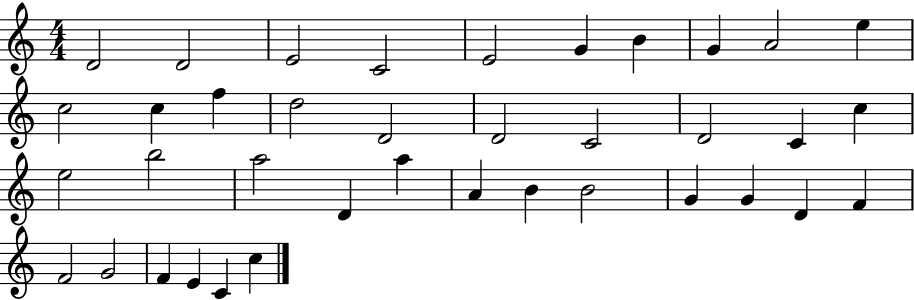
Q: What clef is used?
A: treble